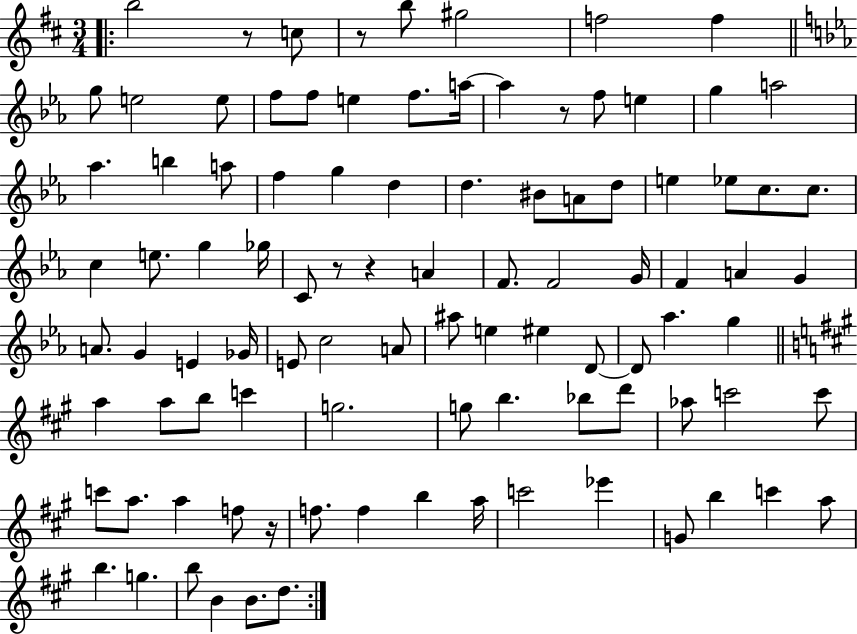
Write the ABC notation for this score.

X:1
T:
M:3/4
L:1/8
K:D
|: b4 z =c | z b ^g4 | =f4 =f2 ||
K:Eb
g =e4 =e | f f =e2 f3/2 =a/2- | =a2 z f =e2 | g2 =a4 |
a3 =b2 =a | f2 g2 d2 | d3 ^B =A d | =e2 _e c3/2 c3/2 |
c2 =e3/2 g2 _g/2 | C z z2 =A2 | F3/2 F4 G/2 | F2 =A2 G2 |
=A3/2 G2 =E2 _G/2 | =E c4 =A | ^a =e2 ^e2 D- | D a3 g2 ||
K:A
a2 a b =c'2 | =g6 | =g b3 _b d' | _a =c'4 =c' |
=c' a3/2 a2 =f z/2 | =f3/2 =f2 b2 a/2 | =c'4 _e'2 | =G b2 =c'2 a |
b3 =g3 | b B2 B3/2 d3/2 :|